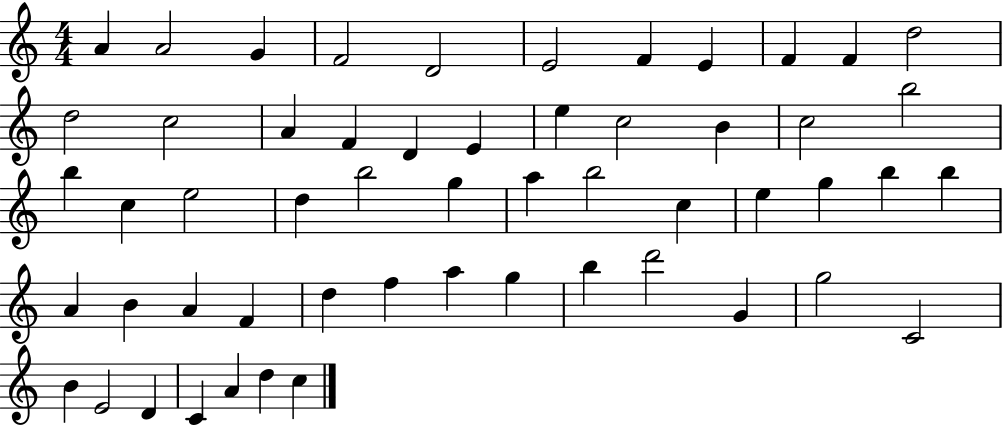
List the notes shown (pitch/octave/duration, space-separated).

A4/q A4/h G4/q F4/h D4/h E4/h F4/q E4/q F4/q F4/q D5/h D5/h C5/h A4/q F4/q D4/q E4/q E5/q C5/h B4/q C5/h B5/h B5/q C5/q E5/h D5/q B5/h G5/q A5/q B5/h C5/q E5/q G5/q B5/q B5/q A4/q B4/q A4/q F4/q D5/q F5/q A5/q G5/q B5/q D6/h G4/q G5/h C4/h B4/q E4/h D4/q C4/q A4/q D5/q C5/q